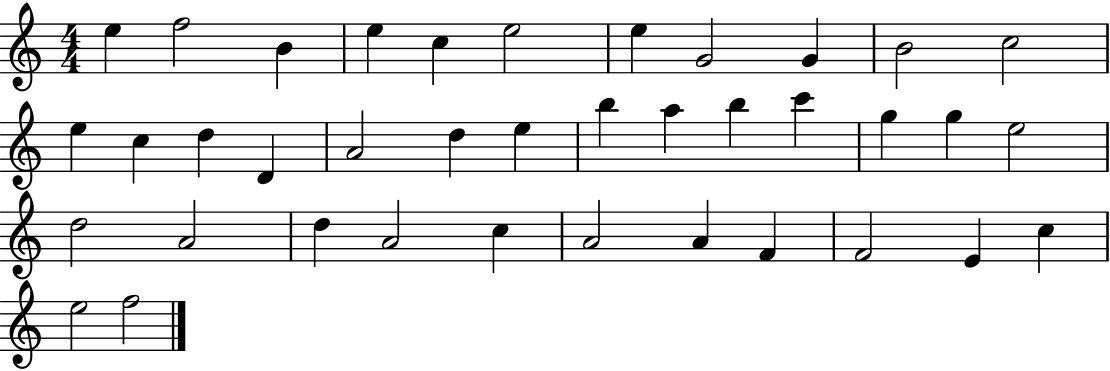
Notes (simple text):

E5/q F5/h B4/q E5/q C5/q E5/h E5/q G4/h G4/q B4/h C5/h E5/q C5/q D5/q D4/q A4/h D5/q E5/q B5/q A5/q B5/q C6/q G5/q G5/q E5/h D5/h A4/h D5/q A4/h C5/q A4/h A4/q F4/q F4/h E4/q C5/q E5/h F5/h